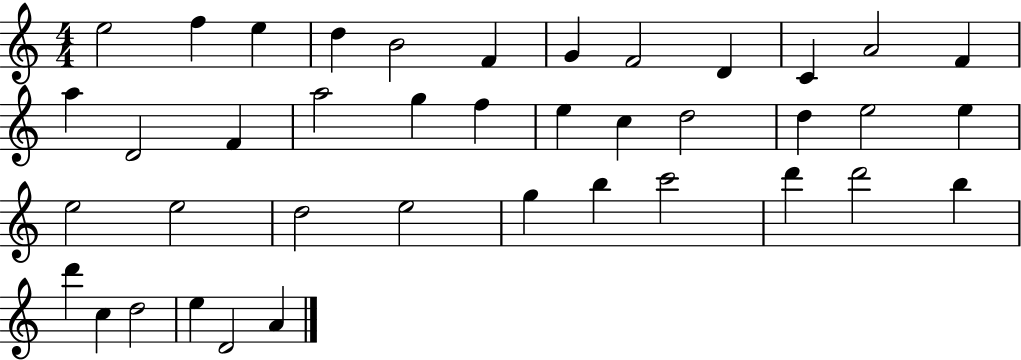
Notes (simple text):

E5/h F5/q E5/q D5/q B4/h F4/q G4/q F4/h D4/q C4/q A4/h F4/q A5/q D4/h F4/q A5/h G5/q F5/q E5/q C5/q D5/h D5/q E5/h E5/q E5/h E5/h D5/h E5/h G5/q B5/q C6/h D6/q D6/h B5/q D6/q C5/q D5/h E5/q D4/h A4/q